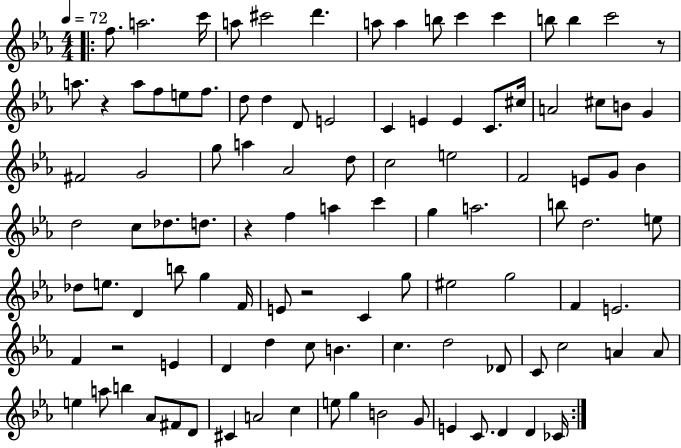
{
  \clef treble
  \numericTimeSignature
  \time 4/4
  \key ees \major
  \tempo 4 = 72
  \repeat volta 2 { \bar ".|:" f''8. a''2. c'''16 | a''8 cis'''2 d'''4. | a''8 a''4 b''8 c'''4 c'''4 | b''8 b''4 c'''2 r8 | \break a''8. r4 a''8 f''8 e''8 f''8. | d''8 d''4 d'8 e'2 | c'4 e'4 e'4 c'8. cis''16 | a'2 cis''8 b'8 g'4 | \break fis'2 g'2 | g''8 a''4 aes'2 d''8 | c''2 e''2 | f'2 e'8 g'8 bes'4 | \break d''2 c''8 des''8. d''8. | r4 f''4 a''4 c'''4 | g''4 a''2. | b''8 d''2. e''8 | \break des''8 e''8. d'4 b''8 g''4 f'16 | e'8 r2 c'4 g''8 | eis''2 g''2 | f'4 e'2. | \break f'4 r2 e'4 | d'4 d''4 c''8 b'4. | c''4. d''2 des'8 | c'8 c''2 a'4 a'8 | \break e''4 a''8 b''4 aes'8 fis'8 d'8 | cis'4 a'2 c''4 | e''8 g''4 b'2 g'8 | e'4 c'8. d'4 d'4 ces'16 | \break }
}